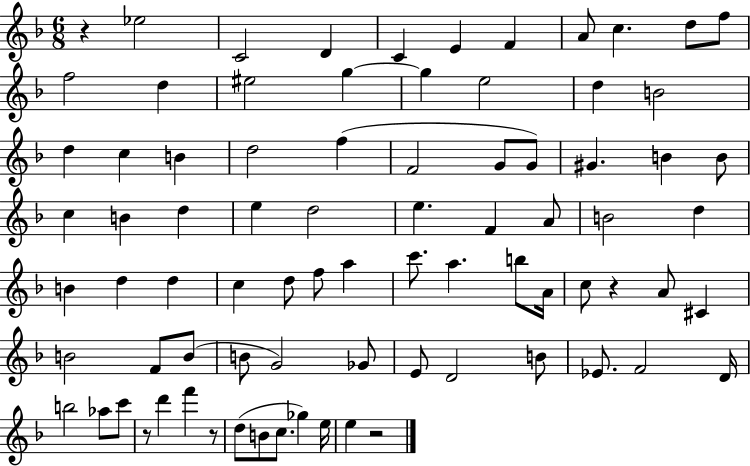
R/q Eb5/h C4/h D4/q C4/q E4/q F4/q A4/e C5/q. D5/e F5/e F5/h D5/q E#5/h G5/q G5/q E5/h D5/q B4/h D5/q C5/q B4/q D5/h F5/q F4/h G4/e G4/e G#4/q. B4/q B4/e C5/q B4/q D5/q E5/q D5/h E5/q. F4/q A4/e B4/h D5/q B4/q D5/q D5/q C5/q D5/e F5/e A5/q C6/e. A5/q. B5/e A4/s C5/e R/q A4/e C#4/q B4/h F4/e B4/e B4/e G4/h Gb4/e E4/e D4/h B4/e Eb4/e. F4/h D4/s B5/h Ab5/e C6/e R/e D6/q F6/q R/e D5/e B4/e C5/e. Gb5/q E5/s E5/q R/h